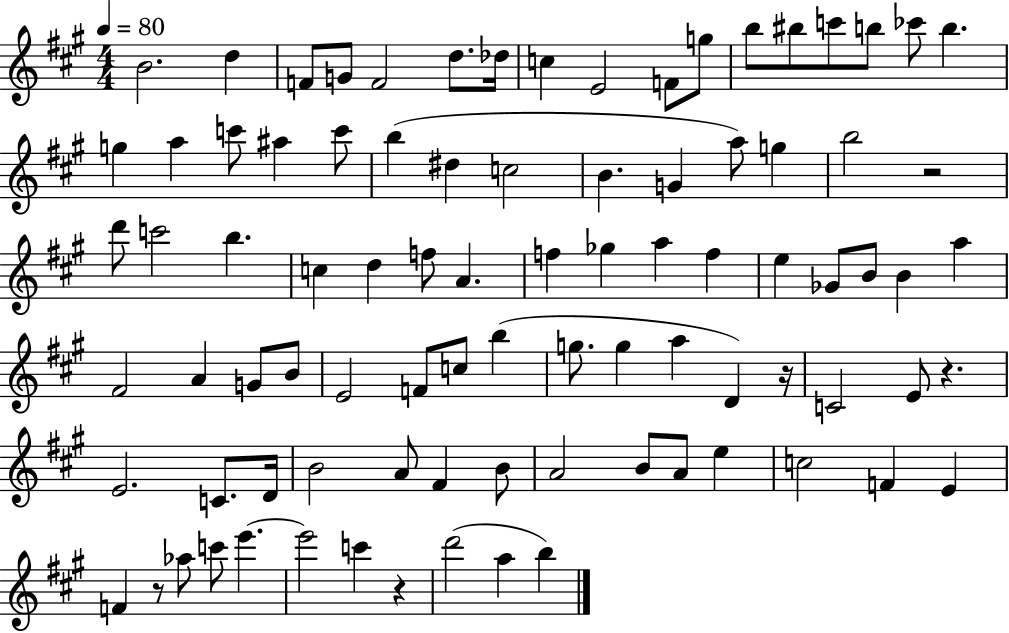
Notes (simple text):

B4/h. D5/q F4/e G4/e F4/h D5/e. Db5/s C5/q E4/h F4/e G5/e B5/e B#5/e C6/e B5/e Cb6/e B5/q. G5/q A5/q C6/e A#5/q C6/e B5/q D#5/q C5/h B4/q. G4/q A5/e G5/q B5/h R/h D6/e C6/h B5/q. C5/q D5/q F5/e A4/q. F5/q Gb5/q A5/q F5/q E5/q Gb4/e B4/e B4/q A5/q F#4/h A4/q G4/e B4/e E4/h F4/e C5/e B5/q G5/e. G5/q A5/q D4/q R/s C4/h E4/e R/q. E4/h. C4/e. D4/s B4/h A4/e F#4/q B4/e A4/h B4/e A4/e E5/q C5/h F4/q E4/q F4/q R/e Ab5/e C6/e E6/q. E6/h C6/q R/q D6/h A5/q B5/q